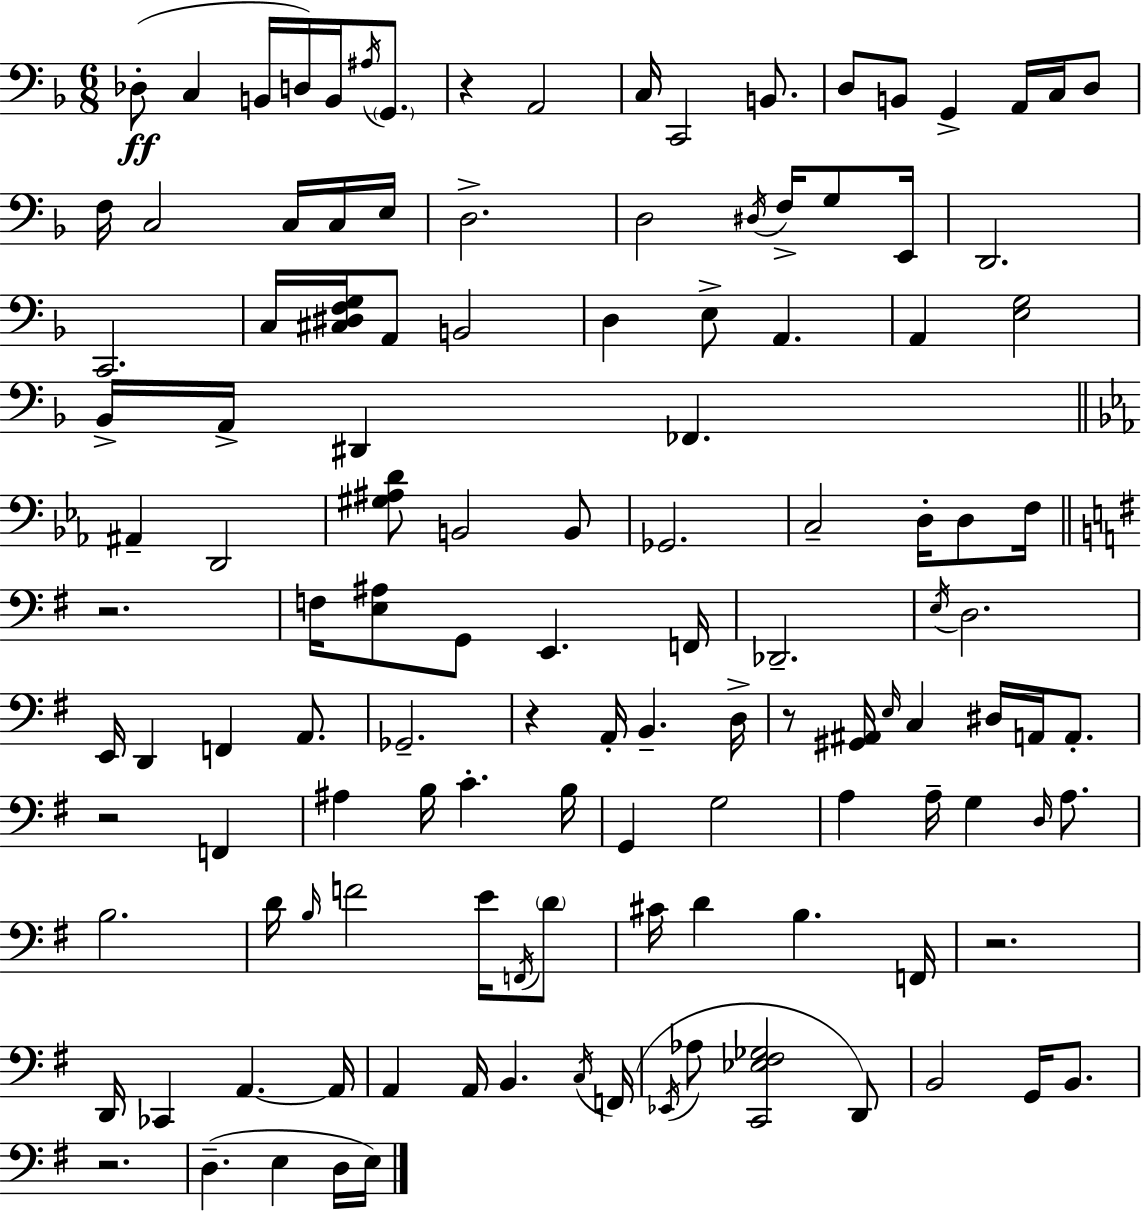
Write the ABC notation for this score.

X:1
T:
M:6/8
L:1/8
K:Dm clef=bass
(!ff!._D, C,2 =B,,/2 =D,/2) =B,,/2 {/^A,/2} G,,3/2 | z2 A,,4 | C,/2 C,,4 =B,,3/2 | D, =B,, !accent!G,,2 A,,/2 C,/2 D, |
F,/2 C,4 C,/2 C,/2 E,/2 | !accent!D,6 | D,4 {/^D,/2} !accent!F,/2 G, E,,/2 | D,,6 |
C,,6 | C,/2 [^C,^D,F,G,]/2 A,, =B,,4 | D,2 !accent!E, A,,3 | A,,2 [E,G,]4 |
!accent!B,,/2 !accent!A,,/2 ^D,,2 _F,,3 ||
K:Eb clef=bass
!tenuto!^A,,2 D,,4 | [^G,^A,D] =B,,4 =B,, | _G,,6 | !tenuto!C,4 .D,/2 D, F,/2 ||
K:G clef=bass
z6 | =F,/2 [E,^A,] G,, E,,3 =F,,/2 | !tenuto!_D,,6 | {/E,/2} D,6 |
E,,/2 D,,2 =F,,2 A,,3/2 | !tenuto!_G,,6 | z2 .A,,/2 !tenuto!B,,3 !accent!D,/2 | z [^G,,^A,,]/2 {E,/2} C,2 ^D,/2 =A,,/2 .=A,,3/2 |
z4 =F,,2 | ^A,2 B,/2 .C3 B,/2 | G,,2 G,4 | A,2 !tenuto!A,/2 G,2 {D,/2} A,3/2 |
B,6 | D/2 {B,/2} =F4 E/2 {/=F,,/2} D | ^C/2 D2 B,3 =F,,/2 | z6 |
D,,/2 _C,,2 A,,3- A,,/2 | A,,2 A,,/2 B,,3 {/C,/2} (=F,,/2 | {/_E,,/2} _A, [C,,_E,F,_G,]4 D,,) | B,,4 G,,/2 B,,3/2 |
z6 | (!tenuto!D,3 E,2 D,/2 E,/2) |]